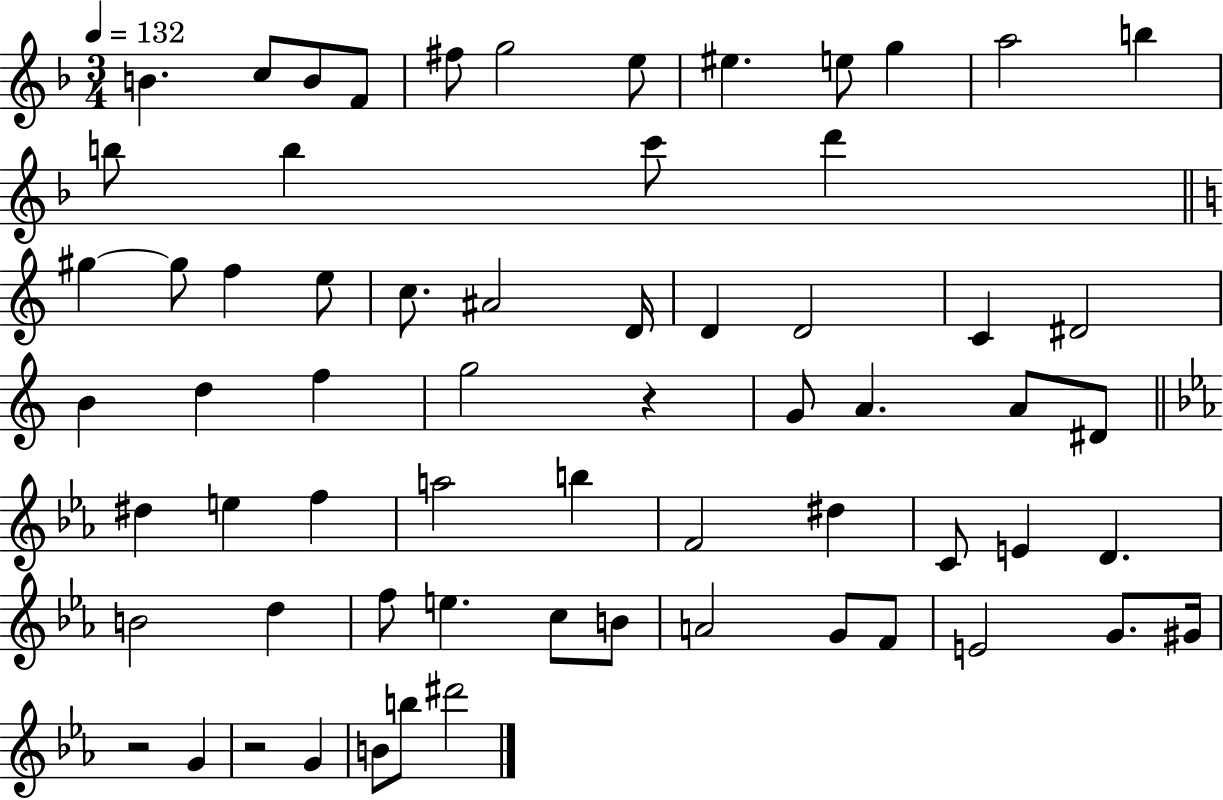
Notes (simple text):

B4/q. C5/e B4/e F4/e F#5/e G5/h E5/e E#5/q. E5/e G5/q A5/h B5/q B5/e B5/q C6/e D6/q G#5/q G#5/e F5/q E5/e C5/e. A#4/h D4/s D4/q D4/h C4/q D#4/h B4/q D5/q F5/q G5/h R/q G4/e A4/q. A4/e D#4/e D#5/q E5/q F5/q A5/h B5/q F4/h D#5/q C4/e E4/q D4/q. B4/h D5/q F5/e E5/q. C5/e B4/e A4/h G4/e F4/e E4/h G4/e. G#4/s R/h G4/q R/h G4/q B4/e B5/e D#6/h